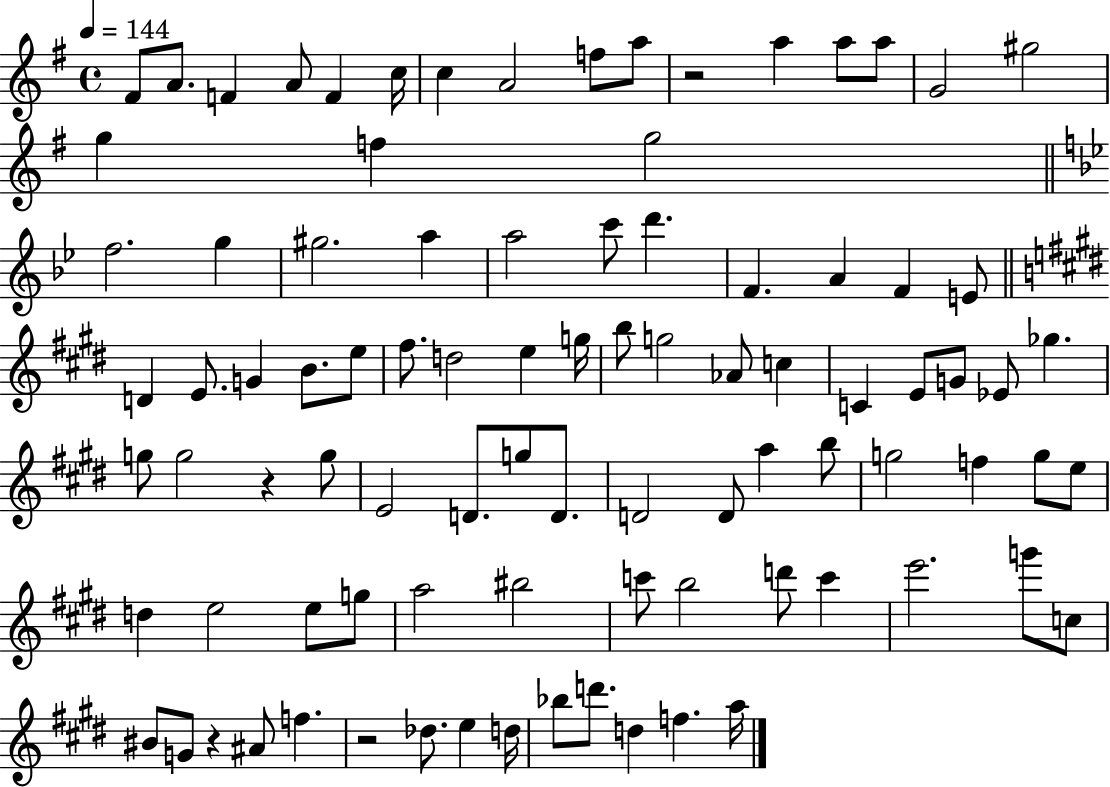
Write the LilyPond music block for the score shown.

{
  \clef treble
  \time 4/4
  \defaultTimeSignature
  \key g \major
  \tempo 4 = 144
  fis'8 a'8. f'4 a'8 f'4 c''16 | c''4 a'2 f''8 a''8 | r2 a''4 a''8 a''8 | g'2 gis''2 | \break g''4 f''4 g''2 | \bar "||" \break \key bes \major f''2. g''4 | gis''2. a''4 | a''2 c'''8 d'''4. | f'4. a'4 f'4 e'8 | \break \bar "||" \break \key e \major d'4 e'8. g'4 b'8. e''8 | fis''8. d''2 e''4 g''16 | b''8 g''2 aes'8 c''4 | c'4 e'8 g'8 ees'8 ges''4. | \break g''8 g''2 r4 g''8 | e'2 d'8. g''8 d'8. | d'2 d'8 a''4 b''8 | g''2 f''4 g''8 e''8 | \break d''4 e''2 e''8 g''8 | a''2 bis''2 | c'''8 b''2 d'''8 c'''4 | e'''2. g'''8 c''8 | \break bis'8 g'8 r4 ais'8 f''4. | r2 des''8. e''4 d''16 | bes''8 d'''8. d''4 f''4. a''16 | \bar "|."
}